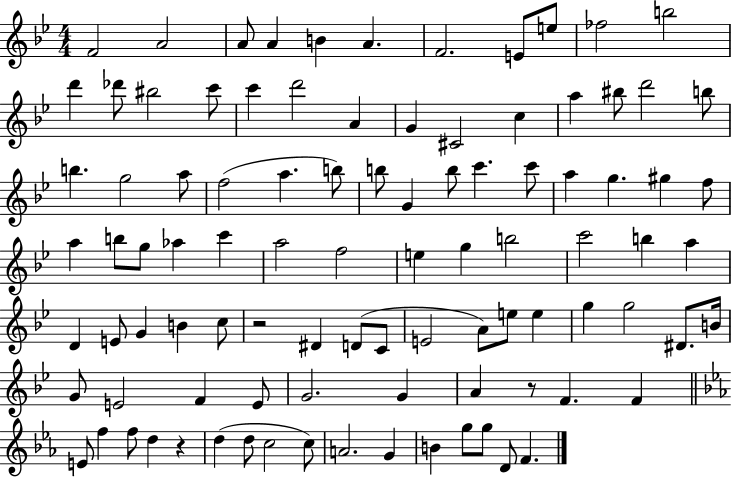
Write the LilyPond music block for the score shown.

{
  \clef treble
  \numericTimeSignature
  \time 4/4
  \key bes \major
  f'2 a'2 | a'8 a'4 b'4 a'4. | f'2. e'8 e''8 | fes''2 b''2 | \break d'''4 des'''8 bis''2 c'''8 | c'''4 d'''2 a'4 | g'4 cis'2 c''4 | a''4 bis''8 d'''2 b''8 | \break b''4. g''2 a''8 | f''2( a''4. b''8) | b''8 g'4 b''8 c'''4. c'''8 | a''4 g''4. gis''4 f''8 | \break a''4 b''8 g''8 aes''4 c'''4 | a''2 f''2 | e''4 g''4 b''2 | c'''2 b''4 a''4 | \break d'4 e'8 g'4 b'4 c''8 | r2 dis'4 d'8( c'8 | e'2 a'8) e''8 e''4 | g''4 g''2 dis'8. b'16 | \break g'8 e'2 f'4 e'8 | g'2. g'4 | a'4 r8 f'4. f'4 | \bar "||" \break \key ees \major e'8 f''4 f''8 d''4 r4 | d''4( d''8 c''2 c''8) | a'2. g'4 | b'4 g''8 g''8 d'8 f'4. | \break \bar "|."
}